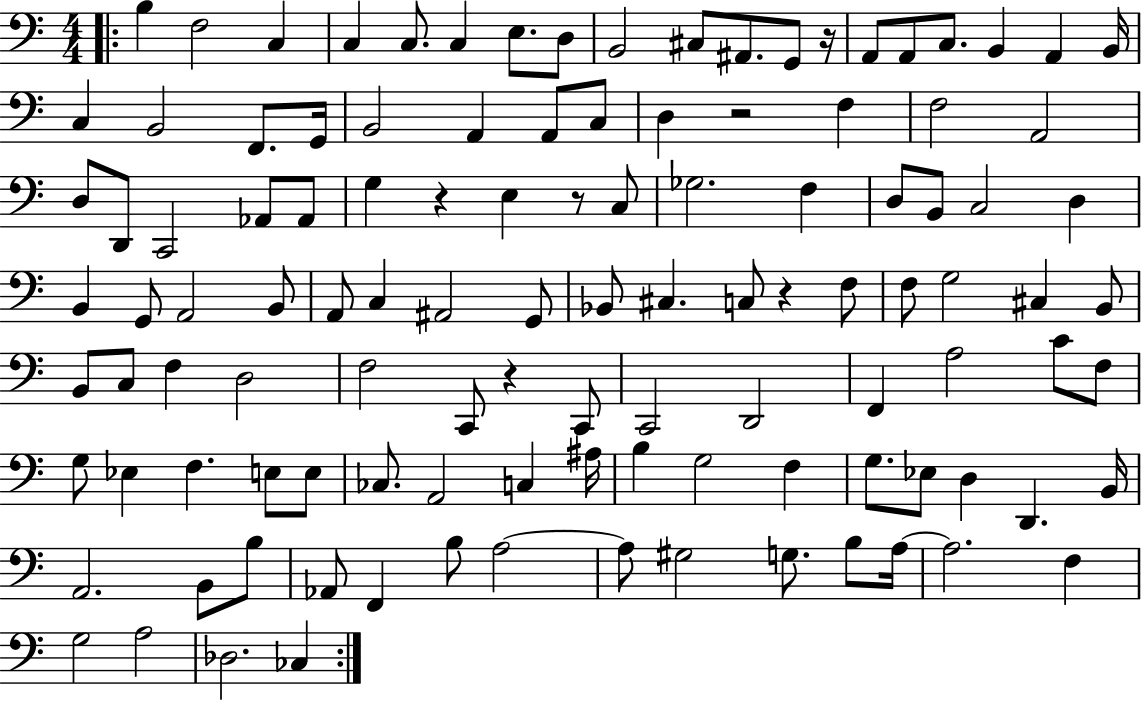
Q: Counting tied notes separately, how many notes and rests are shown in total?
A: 114